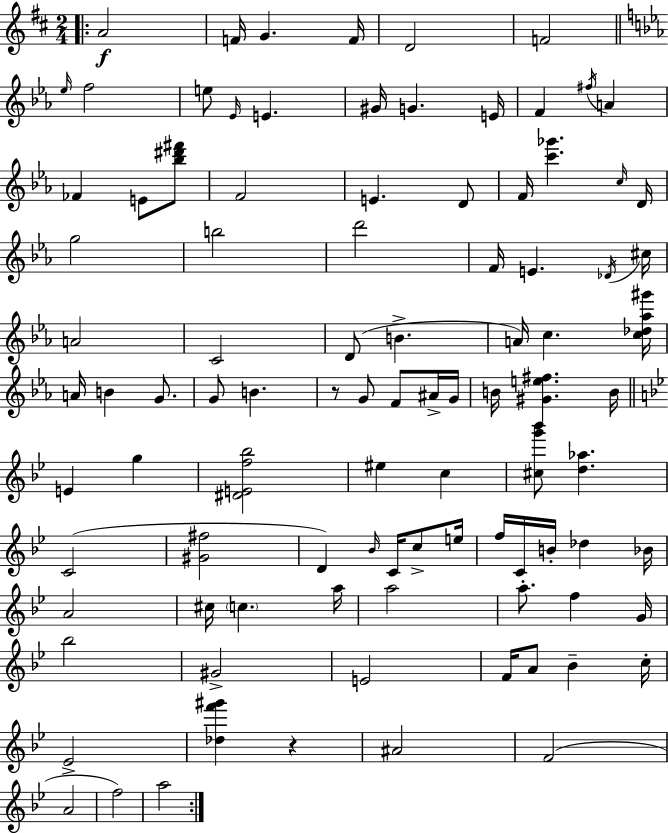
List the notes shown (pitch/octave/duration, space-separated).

A4/h F4/s G4/q. F4/s D4/h F4/h {Eb5/s} F5/h E5/e {Eb4/s} E4/q. G#4/s G4/q. E4/s F4/q {F#5/s} A4/q Fb4/q E4/e [Bb5,D#6,F#6]/e F4/h E4/q. D4/e F4/s [C6,Gb6]/q. {C5/s} D4/s G5/h B5/h D6/h F4/s E4/q. {Db4/s} C#5/s A4/h C4/h D4/e B4/q. A4/s C5/q. [C5,Db5,Ab5,G#6]/s A4/s B4/q G4/e. G4/e B4/q. R/e G4/e F4/e A#4/s G4/s B4/s [G#4,E5,F#5]/q. B4/s E4/q G5/q [D#4,E4,F5,Bb5]/h E#5/q C5/q [C#5,G6,Bb6]/e [D5,Ab5]/q. C4/h [G#4,F#5]/h D4/q {Bb4/s} C4/s C5/e E5/s F5/s C4/s B4/s Db5/q Bb4/s A4/h C#5/s C5/q. A5/s A5/h A5/e. F5/q G4/s Bb5/h G#4/h E4/h F4/s A4/e Bb4/q C5/s Eb4/h [Db5,F6,G#6]/q R/q A#4/h F4/h A4/h F5/h A5/h